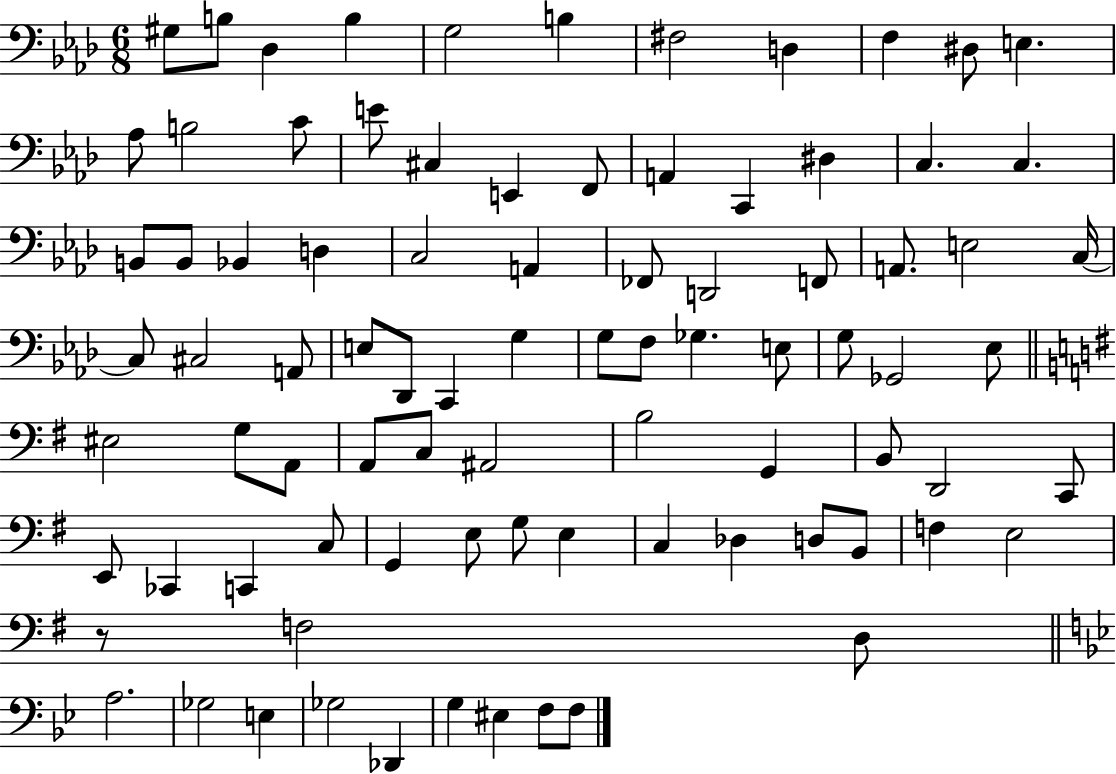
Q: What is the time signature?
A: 6/8